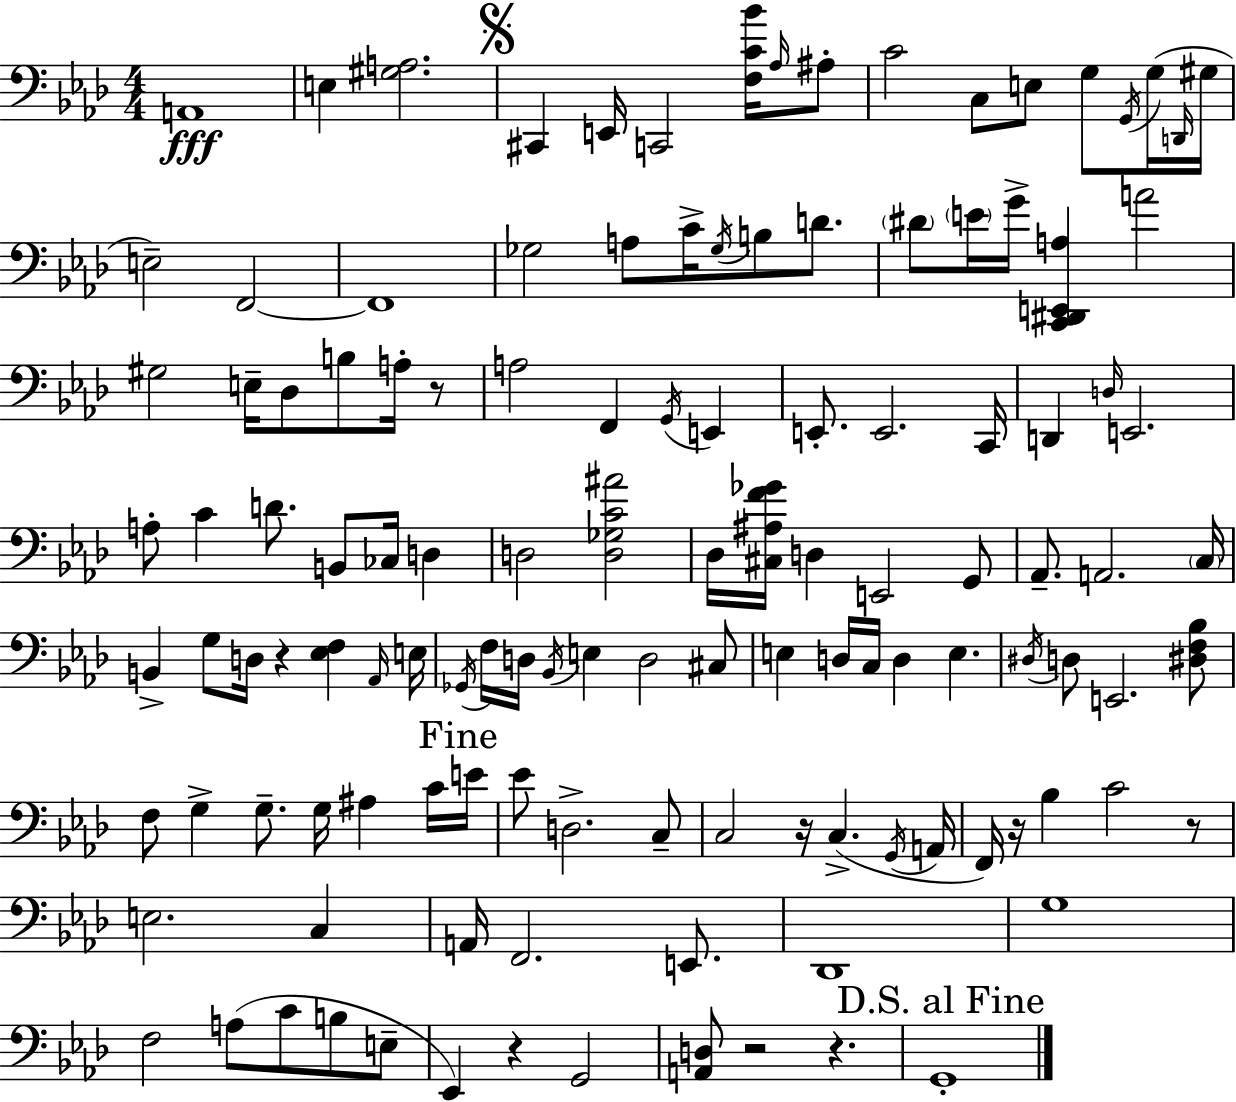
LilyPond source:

{
  \clef bass
  \numericTimeSignature
  \time 4/4
  \key aes \major
  a,1\fff | e4 <gis a>2. | \mark \markup { \musicglyph "scripts.segno" } cis,4 e,16 c,2 <f c' bes'>16 \grace { aes16 } ais8-. | c'2 c8 e8 g8 \acciaccatura { g,16 } g16( \grace { d,16 } gis16 | \break e2--) f,2~ | f,1 | ges2 a8 c'16-> \acciaccatura { ges16 } b8 d'8. | \parenthesize dis'8 \parenthesize e'16 g'16-> <c, dis, e, a>4 a'2 | \break gis2 e16-- des8 b8 a16-. r8 | a2 f,4 \acciaccatura { g,16 } e,4 | e,8.-. e,2. c,16 | d,4 \grace { d16 } e,2. | \break a8-. c'4 d'8. b,8 ces16 d4 | d2 <d ges c' ais'>2 | des16 <cis ais f' ges'>16 d4 e,2 g,8 | aes,8.-- a,2. \parenthesize c16 | \break b,4-> g8 d16 r4 <ees f>4 \grace { aes,16 } e16 | \acciaccatura { ges,16 } f16 d16 \acciaccatura { bes,16 } e4 d2 cis8 | e4 d16 c16 d4 e4. | \acciaccatura { dis16 } d8 e,2. <dis f bes>8 | \break f8 g4-> g8.-- g16 ais4 c'16 e'16 | \once \override Score.RehearsalMark.break-visibility = #begin-of-line-invisible \once \override Score.RehearsalMark.self-alignment-X = #RIGHT \mark "Fine" ees'8 d2.-> c8-- | c2 r16 c4.->( \acciaccatura { g,16 } a,16 | f,16) r16 bes4 c'2 r8 | \break e2. c4 | a,16 f,2. e,8. | des,1 | g1 | \break f2 a8( c'8 b8 e8-- | ees,4) r4 g,2 | <a, d>8 r2 r4. | g,1-. | \break \once \override Score.RehearsalMark.break-visibility = #begin-of-line-invisible \once \override Score.RehearsalMark.self-alignment-X = #RIGHT \mark "D.S. al Fine" \bar "|."
}